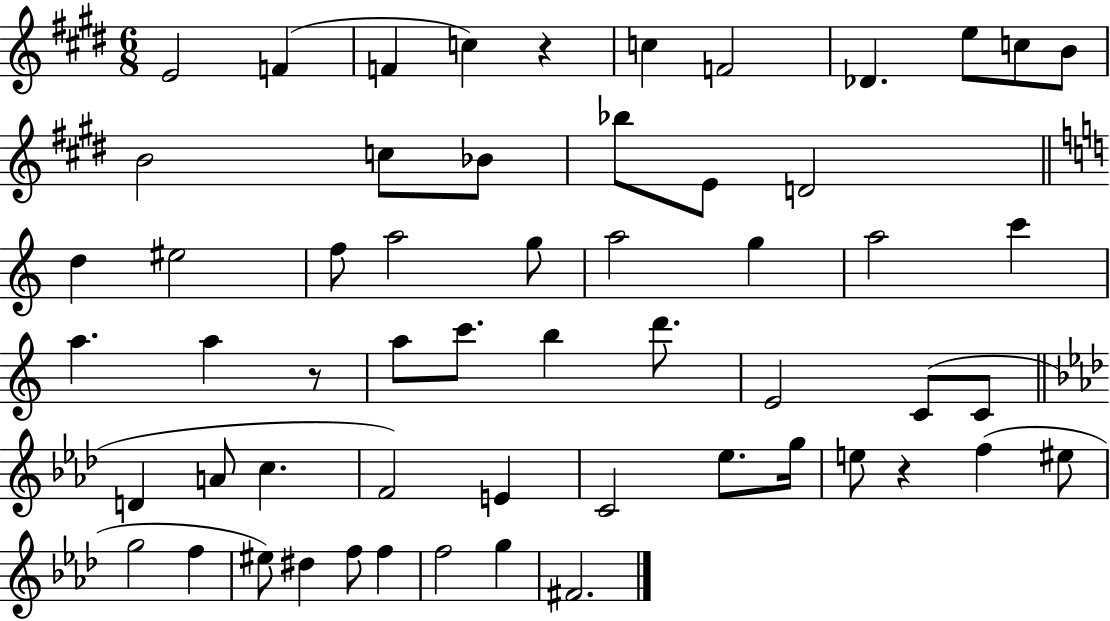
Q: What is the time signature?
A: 6/8